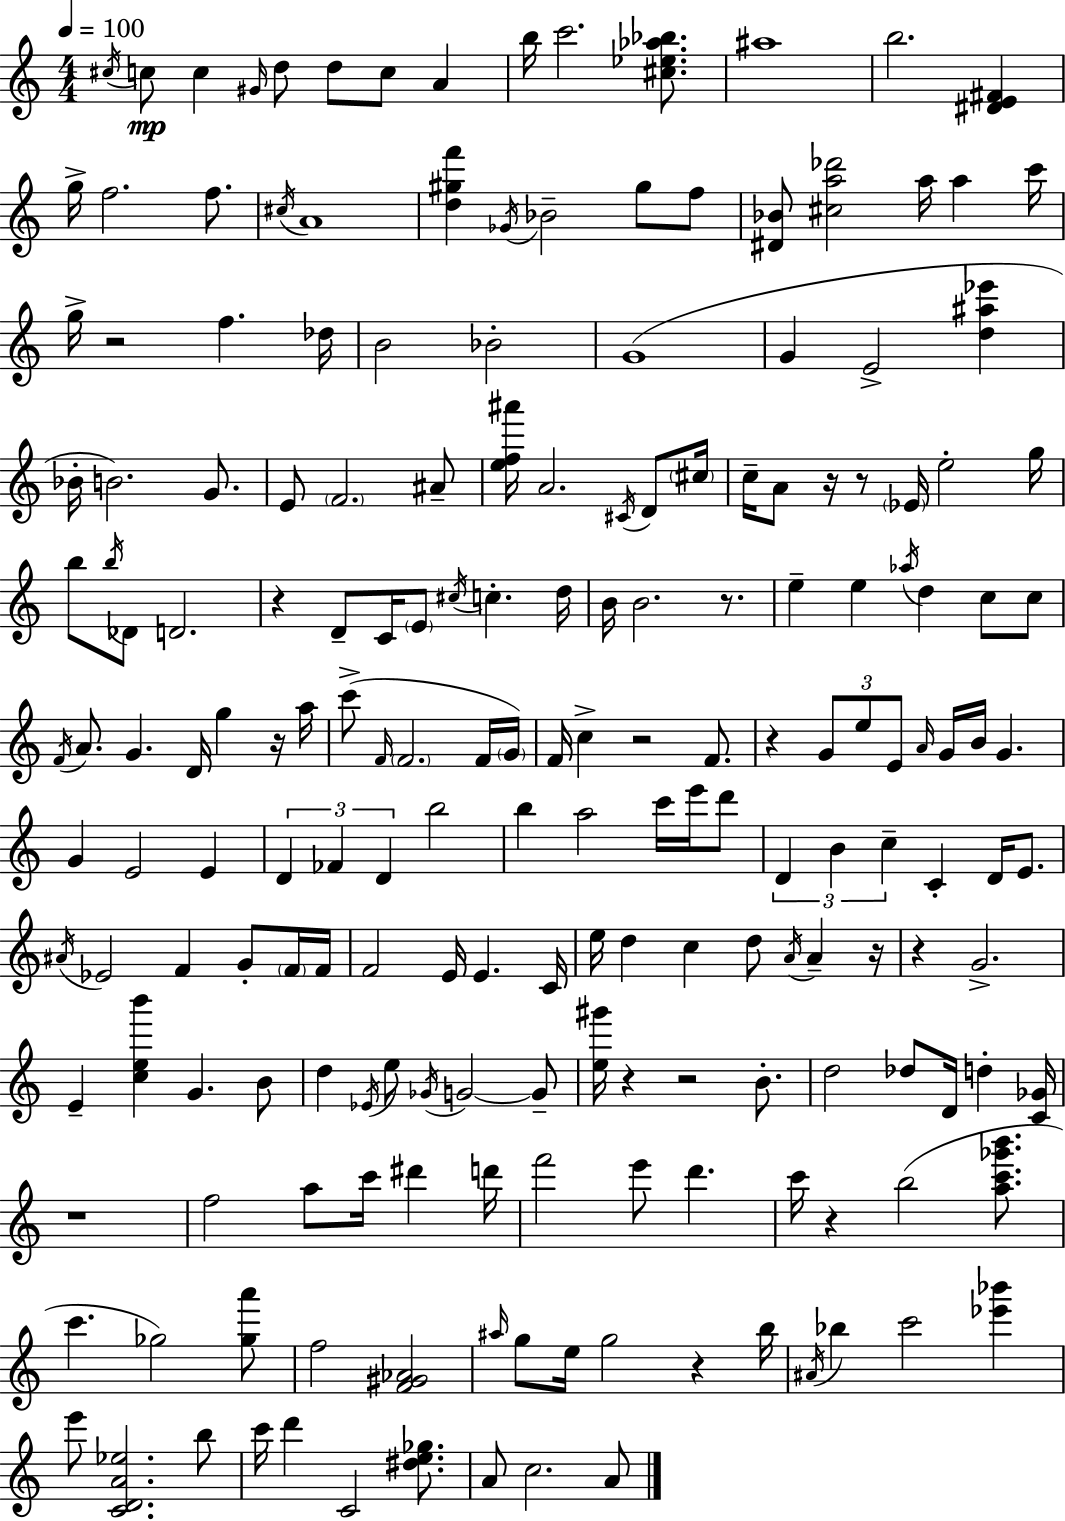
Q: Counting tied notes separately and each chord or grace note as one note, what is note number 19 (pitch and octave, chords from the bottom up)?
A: A4